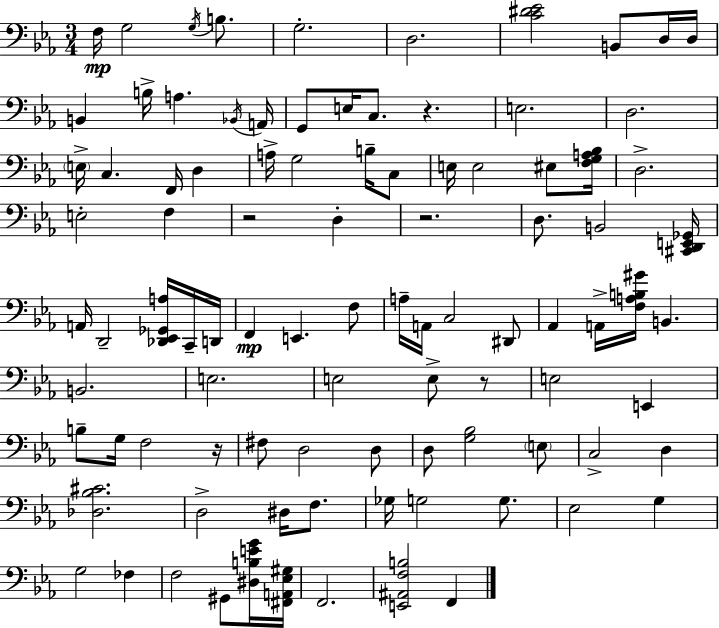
{
  \clef bass
  \numericTimeSignature
  \time 3/4
  \key ees \major
  f16\mp g2 \acciaccatura { g16 } b8. | g2.-. | d2. | <c' dis' ees'>2 b,8 d16 d16 | \break b,4 b16-> a4. \acciaccatura { bes,16 } a,16 | g,8 e16 c8. r4. | e2. | d2. | \break \parenthesize e16-> c4. f,16 d4 | a16-> g2 b16-- c8 | e16 e2 eis8 <f g a bes>16 | d2.-> | \break e2-. f4 | r2 d4-. | r2. | d8. b,2 <cis, d, e, ges,>16 | \break a,16 d,2-- <des, ees, ges, a>16 c,16-- d,16 | f,4\mp e,4. f8 | a16-- a,16 c2 dis,8 | aes,4 a,16-> <f a b gis'>16 b,4. | \break b,2. | e2. | e2 e8-> r8 | e2 e,4 | \break b8-- g16 f2 r16 | fis8 d2 d8 | d8 <g bes>2 \parenthesize e8 | c2-> d4 | \break <des bes cis'>2. | d2-> dis16 f8. | ges16 g2 g8. | ees2 g4 | \break g2 fes4 | f2 gis,8 <dis b e' g'>16 <fis, a, ees gis>16 | f,2. | <e, ais, f b>2 f,4 | \break \bar "|."
}